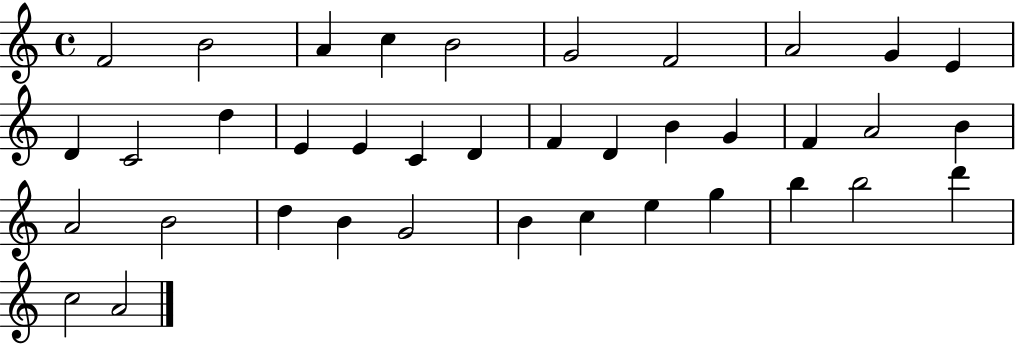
X:1
T:
M:C
L:1/8
K:C
F4 B4 | A2 c2 B4 | G4 F4 | A4 G2 E2 |
D2 C4 d2 | E2 E2 C2 D2 | F2 D2 B2 G2 | F2 A4 B2 |
A4 B4 | d2 B2 G4 | B2 c2 e2 g2 | b2 b4 d'2 |
c4 A4 |]